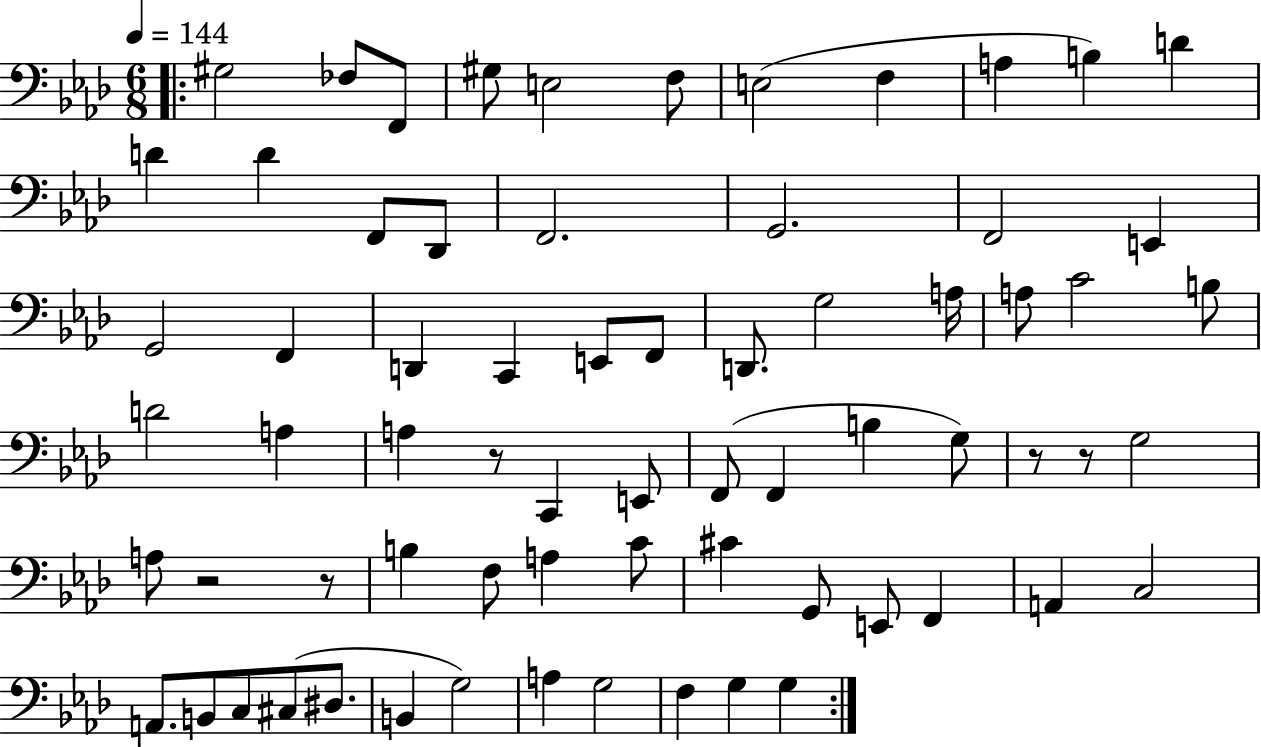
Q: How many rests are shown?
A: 5